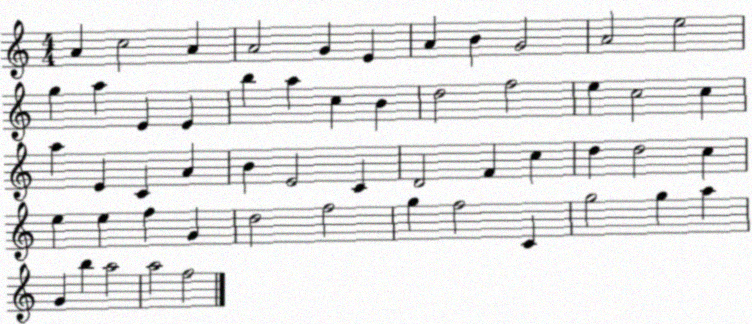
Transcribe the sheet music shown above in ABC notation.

X:1
T:
M:4/4
L:1/8
K:C
A2 c4 A2 | A4 G2 E2 | A2 B2 G4 | A4 e4 |
g2 a2 E2 E2 | b2 a2 c2 B2 | d4 f4 | e2 c4 c2 |
a2 E2 C2 A2 | B2 E4 C2 | D4 F2 c2 | d2 d4 c2 |
e2 e2 f2 G2 | d4 f4 | g2 f4 C2 | g4 g2 a2 |
G2 b2 a4 | a4 f4 |]